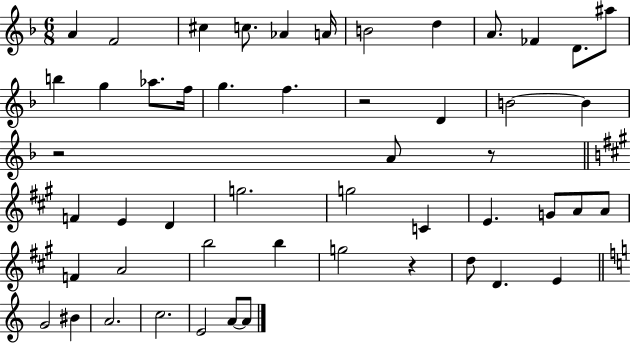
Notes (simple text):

A4/q F4/h C#5/q C5/e. Ab4/q A4/s B4/h D5/q A4/e. Fb4/q D4/e. A#5/e B5/q G5/q Ab5/e. F5/s G5/q. F5/q. R/h D4/q B4/h B4/q R/h A4/e R/e F4/q E4/q D4/q G5/h. G5/h C4/q E4/q. G4/e A4/e A4/e F4/q A4/h B5/h B5/q G5/h R/q D5/e D4/q. E4/q G4/h B#4/q A4/h. C5/h. E4/h A4/e A4/e